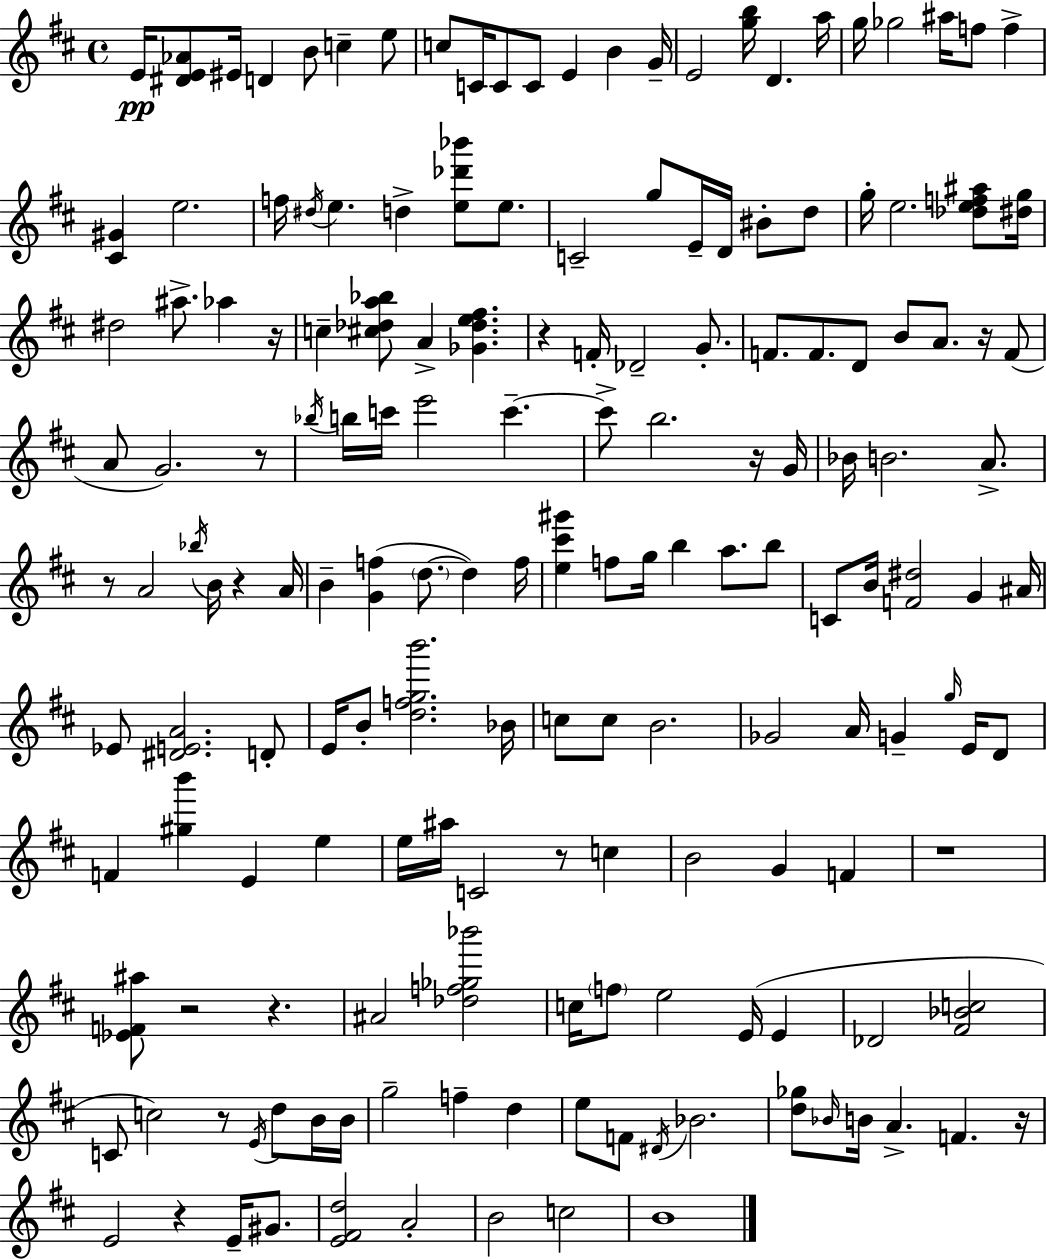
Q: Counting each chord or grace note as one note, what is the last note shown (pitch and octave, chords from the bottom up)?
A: B4